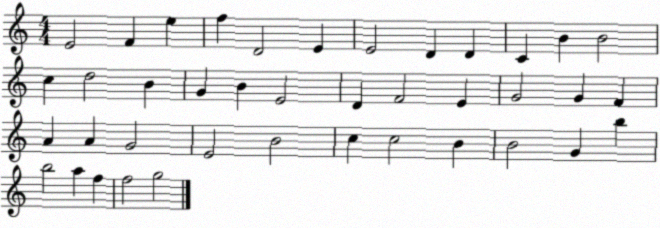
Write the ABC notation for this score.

X:1
T:
M:4/4
L:1/8
K:C
E4 F2 e2 | f2 D4 E2 | E4 D2 D2 | C2 B2 B4 |
c2 d4 B2 | G2 B2 E4 | D2 F4 E2 | G4 G2 F2 |
A2 A2 G4 | E4 B4 | c2 c4 B2 | B4 G2 b2 |
b4 a2 f2 | f4 g4 |]